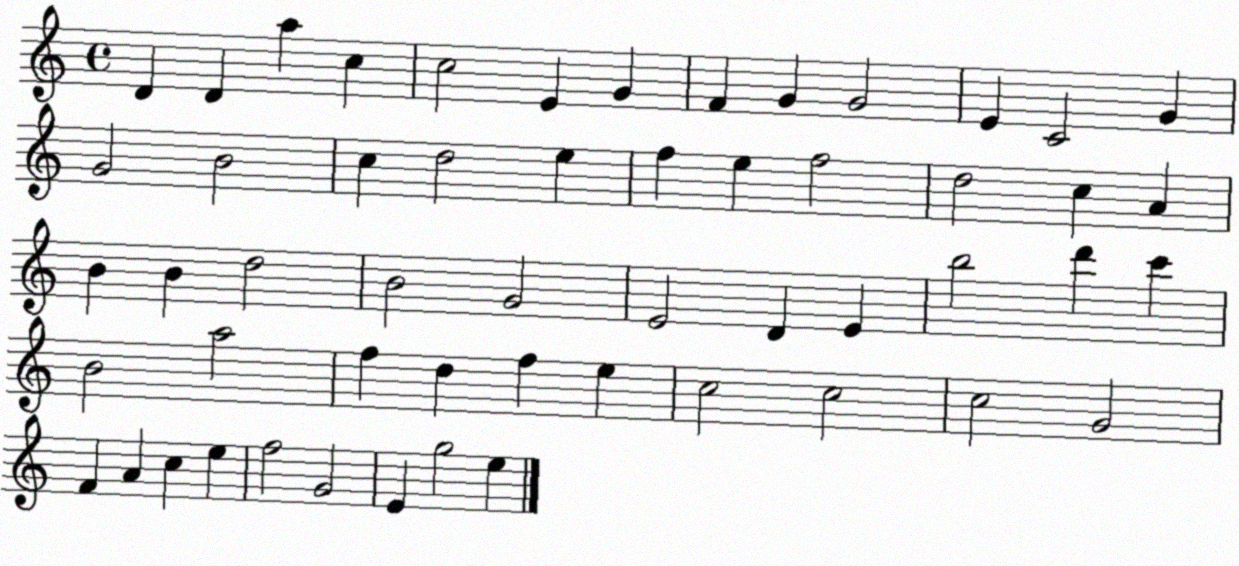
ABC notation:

X:1
T:
M:C
L:1/8
K:C
D2 D2 a2 c2 | c4 E2 G2 | F2 G2 G4 | E2 C4 G2 |
G4 B4 | c2 d4 e2 | f2 e2 f4 | d4 c2 A2 |
B2 B2 d4 | B4 G4 | E4 D2 E2 | b4 d'2 c'2 |
B4 a4 | f2 d2 f2 e2 | c4 c4 | c4 G4 |
F2 A2 c2 e2 | f4 G4 | E2 g4 e2 |]